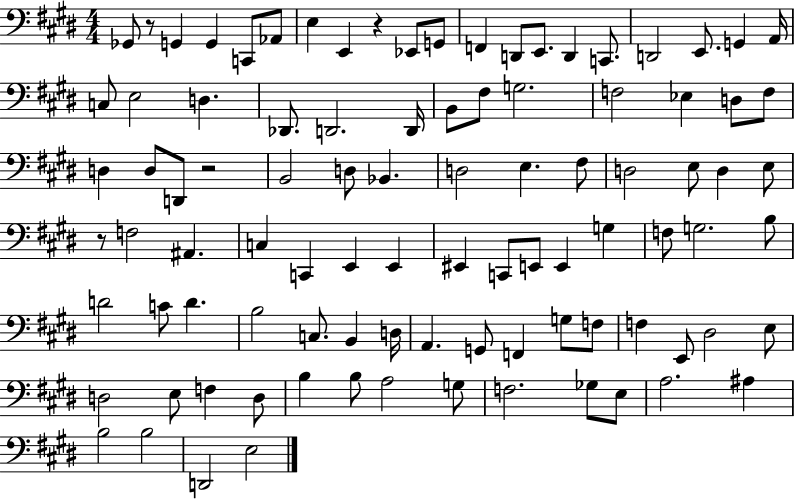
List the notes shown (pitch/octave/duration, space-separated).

Gb2/e R/e G2/q G2/q C2/e Ab2/e E3/q E2/q R/q Eb2/e G2/e F2/q D2/e E2/e. D2/q C2/e. D2/h E2/e. G2/q A2/s C3/e E3/h D3/q. Db2/e. D2/h. D2/s B2/e F#3/e G3/h. F3/h Eb3/q D3/e F3/e D3/q D3/e D2/e R/h B2/h D3/e Bb2/q. D3/h E3/q. F#3/e D3/h E3/e D3/q E3/e R/e F3/h A#2/q. C3/q C2/q E2/q E2/q E#2/q C2/e E2/e E2/q G3/q F3/e G3/h. B3/e D4/h C4/e D4/q. B3/h C3/e. B2/q D3/s A2/q. G2/e F2/q G3/e F3/e F3/q E2/e D#3/h E3/e D3/h E3/e F3/q D3/e B3/q B3/e A3/h G3/e F3/h. Gb3/e E3/e A3/h. A#3/q B3/h B3/h D2/h E3/h